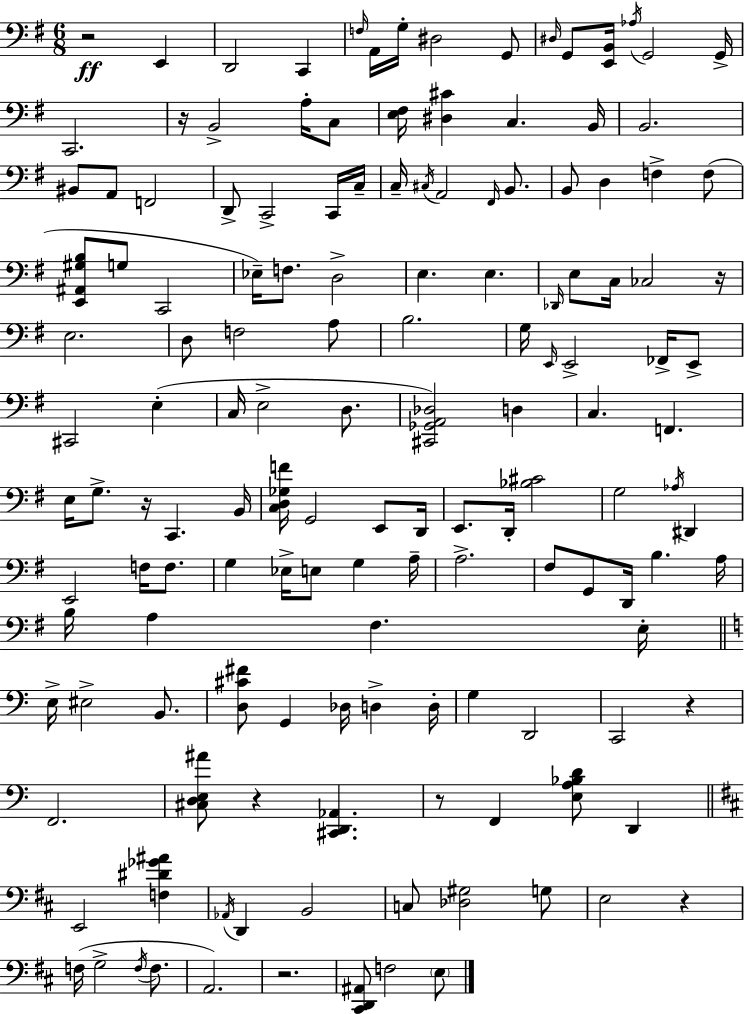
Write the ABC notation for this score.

X:1
T:
M:6/8
L:1/8
K:G clef=bass
!ff!z4 E,,2 | D,,4 C,,2 | {=F,/2} A,,/2 .G,/2 ^D,4 G,, | {^D,/2} G,, [E,,B,,]/2 {/_A,/2} G,,4 !accent!G,,/2 |
C,,6 | z/2 !accent!B,,4 .A,/2 C, | [E,F,]/2 [^D,^C]2 =C,3 B,,/2 | B,,6 |
^B,, A,, =F,,4 | !accent!D,, !accent!C,,4 C,,/2 !tenuto!C,/2 | !tenuto!C,/2 {/^C,/2} A,,4 {F,,/2} B,,3/2 | B,, D,2 !accent!=F,2 (=F, |
[E,,^A,,^G,B,] =G, C,,4 | !tenuto!_E,/2) =F,3/2 !accent!D,4 | E,3 E,3 | {_D,,/2} E, C,/2 _C,4 z/2 |
E,6 | D, =F,4 A, | B,6 | G,/2 {E,,/2} !accent!E,,4 !accent!_F,,/2 !accent!E,, |
^C,,4 (.E,2 | C,/2 !accent!E,4 D,3/2 | [^C,,_G,,A,,_D,]4) =D,2 | C,3 =F,,3 |
E,/2 !accent!G,3/2 z/2 C,,3 B,,/2 | [C,D,_G,=F]/2 =G,,4 E,, D,,/2 | E,,3/2 .D,,/2 [_B,^C]4 | G,4 {/_A,/2} ^D,,2 |
E,,4 =F,/2 =F,3/2 | G,2 !accent!_E,/2 =E, G,2 !tenuto!A,/2 | !accent!A,6 | F, G,, D,,/2 B,3 A,/2 |
B,/2 A,2 F,3 .E,/2 ||
K:Am clef=bass
!accent!E,/2 !accent!^E,4 B,,3/2 | [D,^C^F] G,,2 _D,/2 !accent!=D,2 .=D,/2 | G,2 D,,4 | C,,4 z2 |
F,,6 | [^C,D,E,^A] z2 [^C,,D,,_A,,]3 | z F,,2 [E,A,_B,D] D,,2 ||
K:D clef=bass
E,,4 [=F,^D_G^A]2 | {/_A,,/2} D,,2 B,,4 | =C, [_D,^G,]4 =G, | E,4 z2 |
(=F,/2 !accent!G,4 {/=F,/2} =F,3/2 | A,,6) | z6 | [C,,D,,^A,,] =F,4 E, |]